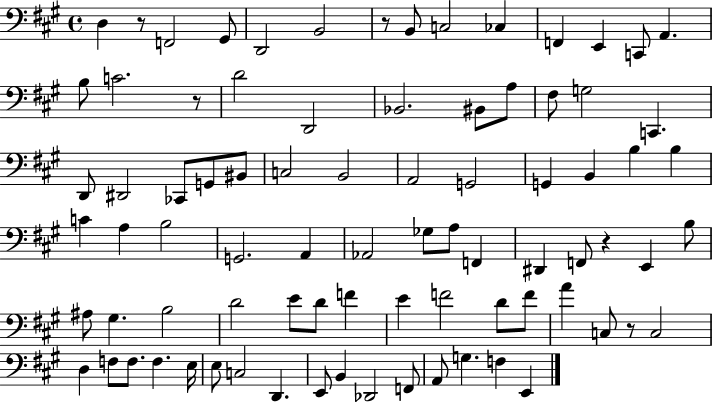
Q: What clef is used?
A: bass